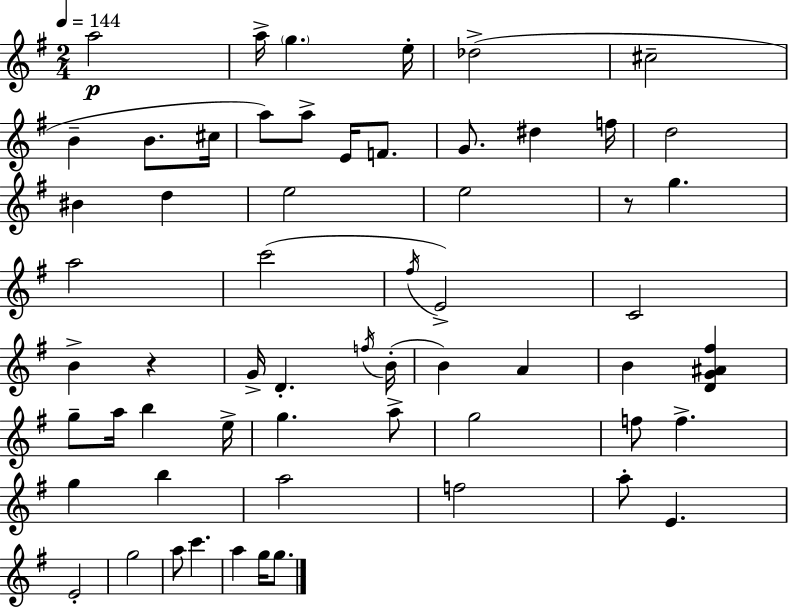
{
  \clef treble
  \numericTimeSignature
  \time 2/4
  \key g \major
  \tempo 4 = 144
  a''2\p | a''16-> \parenthesize g''4. e''16-. | des''2->( | cis''2-- | \break b'4-- b'8. cis''16 | a''8) a''8-> e'16 f'8. | g'8. dis''4 f''16 | d''2 | \break bis'4 d''4 | e''2 | e''2 | r8 g''4. | \break a''2 | c'''2( | \acciaccatura { fis''16 } e'2->) | c'2 | \break b'4-> r4 | g'16-> d'4.-. \acciaccatura { f''16 }( b'16-. | b'4) a'4 | b'4 <d' g' ais' fis''>4 | \break g''8-- a''16 b''4 e''16-> | g''4. a''8-> | g''2 | f''8 f''4.-> | \break g''4 b''4 | a''2 | f''2 | a''8-. e'4. | \break e'2-. | g''2 | a''8 c'''4. | a''4 g''16 g''8. | \break \bar "|."
}